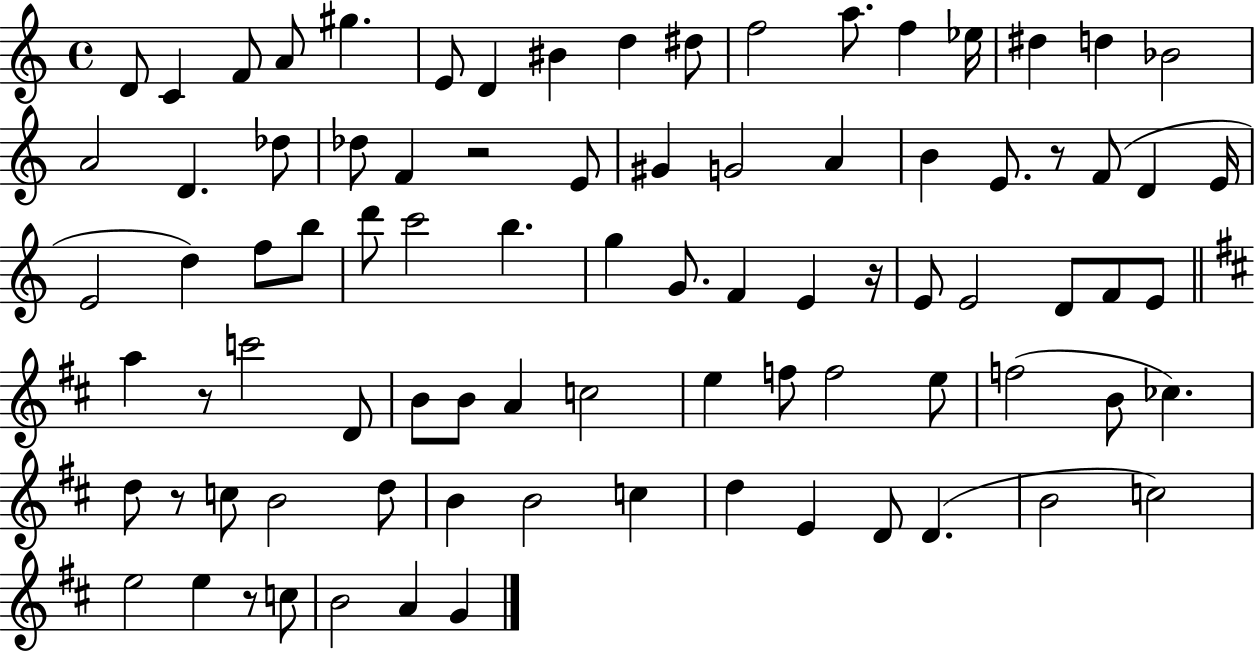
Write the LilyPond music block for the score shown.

{
  \clef treble
  \time 4/4
  \defaultTimeSignature
  \key c \major
  d'8 c'4 f'8 a'8 gis''4. | e'8 d'4 bis'4 d''4 dis''8 | f''2 a''8. f''4 ees''16 | dis''4 d''4 bes'2 | \break a'2 d'4. des''8 | des''8 f'4 r2 e'8 | gis'4 g'2 a'4 | b'4 e'8. r8 f'8( d'4 e'16 | \break e'2 d''4) f''8 b''8 | d'''8 c'''2 b''4. | g''4 g'8. f'4 e'4 r16 | e'8 e'2 d'8 f'8 e'8 | \break \bar "||" \break \key b \minor a''4 r8 c'''2 d'8 | b'8 b'8 a'4 c''2 | e''4 f''8 f''2 e''8 | f''2( b'8 ces''4.) | \break d''8 r8 c''8 b'2 d''8 | b'4 b'2 c''4 | d''4 e'4 d'8 d'4.( | b'2 c''2) | \break e''2 e''4 r8 c''8 | b'2 a'4 g'4 | \bar "|."
}